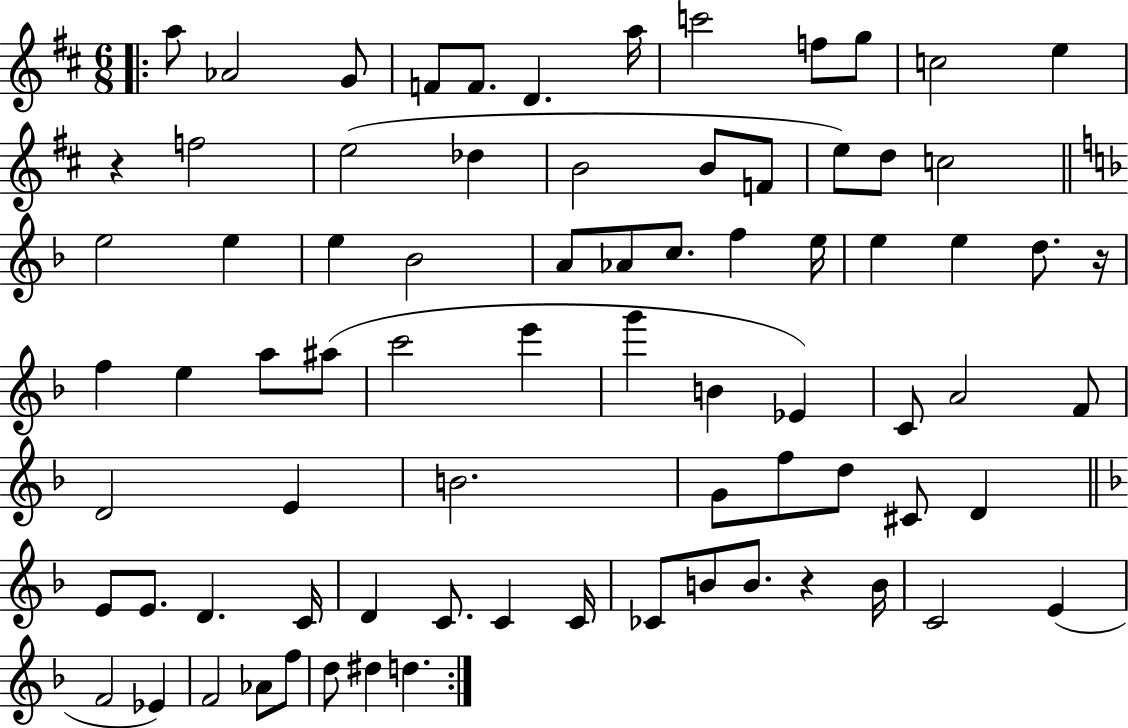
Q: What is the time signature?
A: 6/8